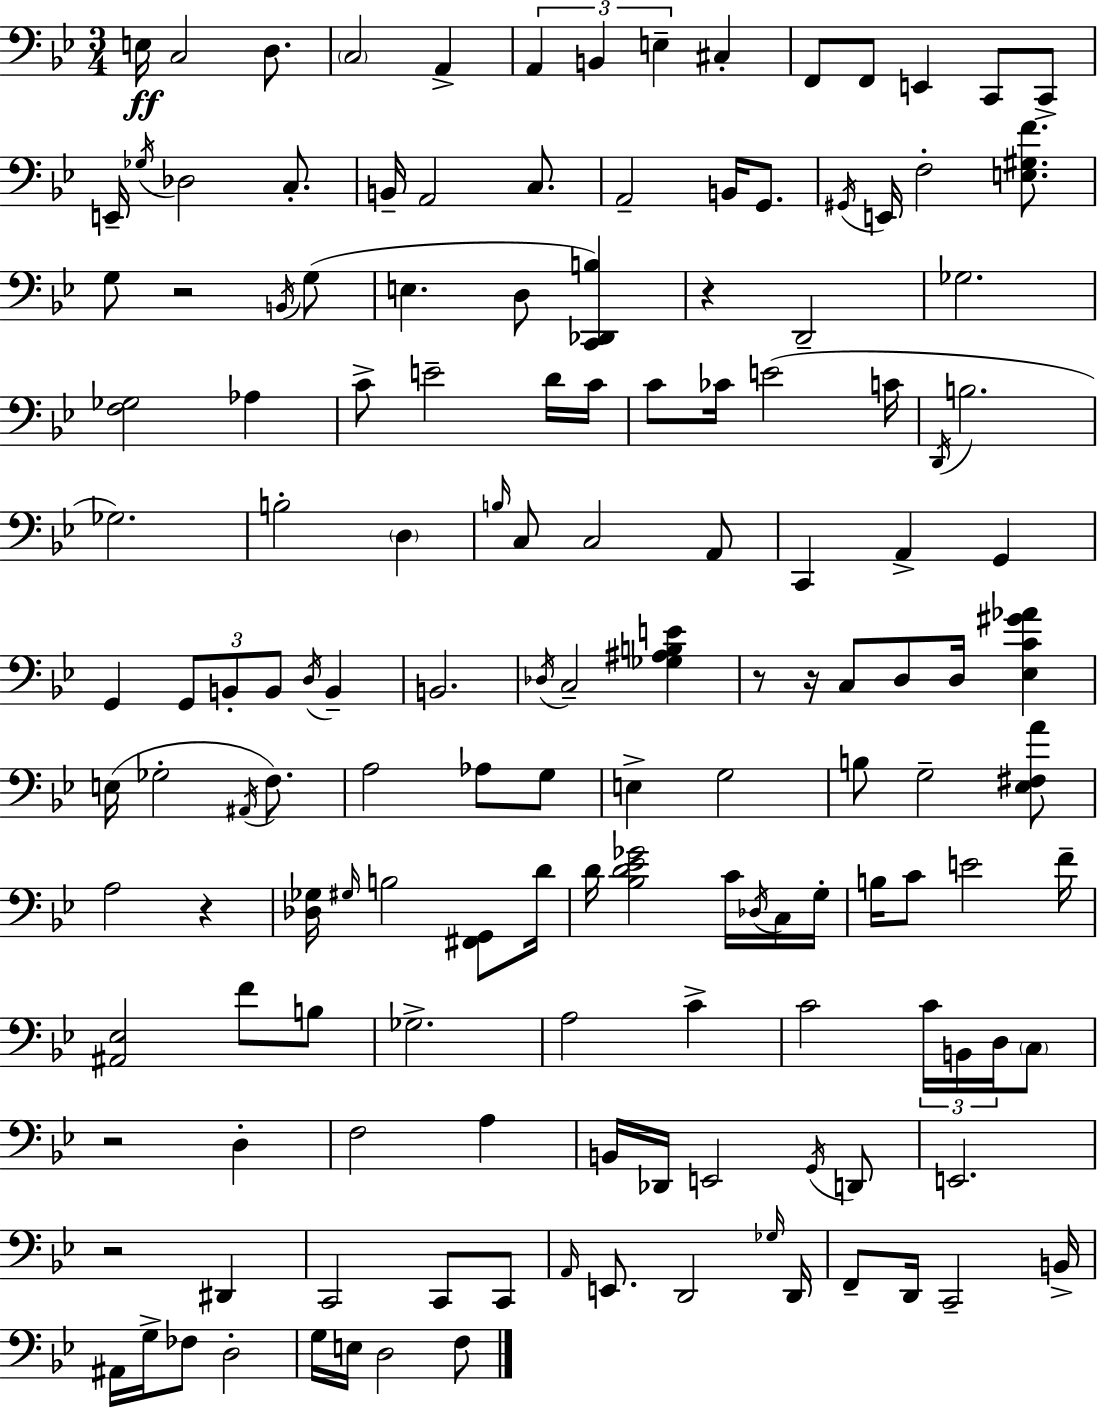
{
  \clef bass
  \numericTimeSignature
  \time 3/4
  \key bes \major
  e16\ff c2 d8. | \parenthesize c2 a,4-> | \tuplet 3/2 { a,4 b,4 e4-- } cis4-. | f,8 f,8 e,4 c,8 c,8-> | \break e,16-- \acciaccatura { ges16 } des2 c8.-. | b,16-- a,2 c8. | a,2-- b,16 g,8. | \acciaccatura { gis,16 } e,16 f2-. <e gis f'>8. | \break g8 r2 \acciaccatura { b,16 }( g8 | e4. d8 <c, des, b>4) | r4 d,2-- | ges2. | \break <f ges>2 aes4 | c'8-> e'2-- d'16 c'16 | c'8 ces'16 e'2( c'16 | \acciaccatura { d,16 } b2. | \break ges2.) | b2-. \parenthesize d4 | \grace { b16 } c8 c2 a,8 | c,4 a,4-> g,4 | \break g,4 \tuplet 3/2 { g,8 b,8-. b,8 } \acciaccatura { d16 } b,4-- | b,2. | \acciaccatura { des16 } c2-- <ges ais b e'>4 | r8 r16 c8 d8 d16 <ees c' gis' aes'>4 | \break e16( ges2-. \acciaccatura { ais,16 }) f8. | a2 aes8 g8 | e4-> g2 | b8 g2-- <ees fis a'>8 | \break a2 r4 | <des ges>16 \grace { gis16 } b2 <fis, g,>8 d'16 | d'16 <bes d' ees' ges'>2 c'16 \acciaccatura { des16 } c16 g16-. | b16 c'8 e'2 f'16-- | \break <ais, ees>2 f'8 b8 | ges2.-> | a2 c'4-> | c'2 \tuplet 3/2 { c'16 b,16 d16 } \parenthesize c8 | \break r2 d4-. | f2 a4 | b,16 des,16 e,2 \acciaccatura { g,16 } d,8 | e,2. | \break r2 dis,4 | c,2 c,8 c,8 | \grace { a,16 } e,8. d,2 \grace { ges16 } d,16 | f,8-- d,16 c,2-- b,16-> | \break ais,16 g16-> fes8 d2-. | g16 e16 d2 f8 | \bar "|."
}